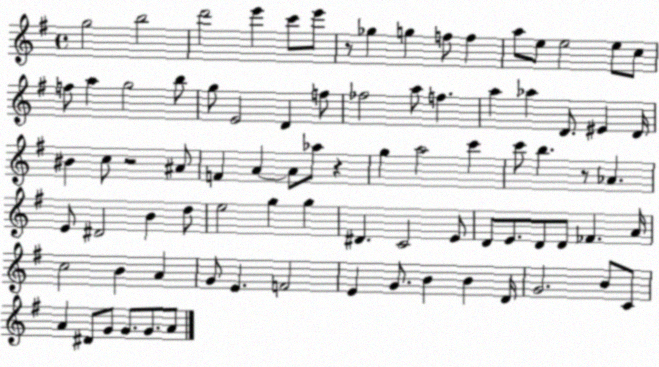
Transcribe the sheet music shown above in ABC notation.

X:1
T:
M:C
L:1/8
K:G
g4 b4 | d'4 e'2 c' e' | z _g2 =g2 =f =f2 | a e e4 e c |
=f a2 g4 b | g E4 D2 =f | _f4 a =f3 | a2 _a2 D3/2 ^E2 D/2 |
^B2 c z4 ^A | =F2 A2- A _a z2 | g2 a4 c'2 | c' b3 z _A3 |
E ^D4 B2 =d | e4 g2 g2 | ^D3 C4 E | D E3/2 D D _F3 A/2 |
c4 B2 A2 | G E3 =F4 | E2 G3/2 B2 B2 D/2 | G6 B C |
A2 ^D G G3/2 G3/2 A |]